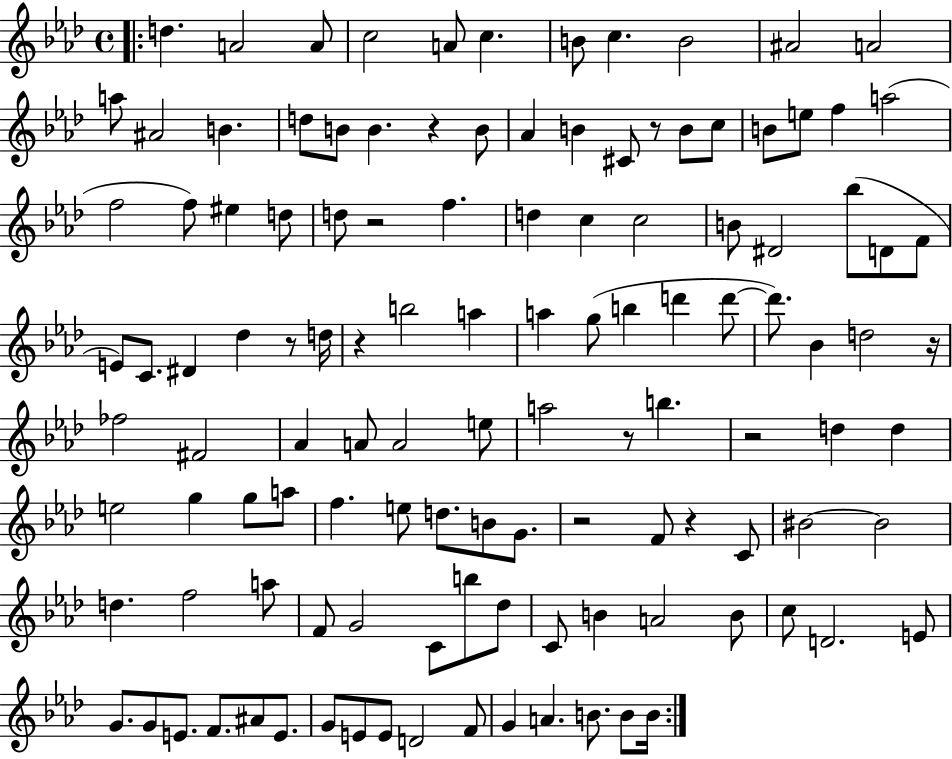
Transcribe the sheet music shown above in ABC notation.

X:1
T:
M:C
L:1/8
K:Ab
|: =d3 =A4 =A | c4 =A c3 | =B c3 =B4 | ^A4 =A4 |
=a ^A4 =B3 | =d =B =B3 z2 =B | A2 =B2 ^C z =B =c | =B =e f2 (=a4 |
f4 f) ^e2 =d | =d z4 f3 | =d2 c2 c4 | =B ^D4 (_b =D F |
=E) C3/2 ^D2 _d2 z =d/2 | z2 =b4 =a2 | =a2 (g =b2 =d'2 =d'- | =d'3/2) B2 =d4 z/2 |
_f4 ^F4 | A2 =A =A4 =e | =a4 z =b3 | z4 =d2 =d2 |
=e4 g2 g =a | f3 =e =d3/2 =B G3/2 | z4 F z2 C | ^B4- ^B4 |
=d3 f4 =a | F G4 C =b d | C =B2 =A4 =B | c =D6 =E |
G3/2 G =E3/2 F3/2 ^A =E3/2 | G =E =E =D4 F | G2 =A3 =B3/2 =B =B/2 :|